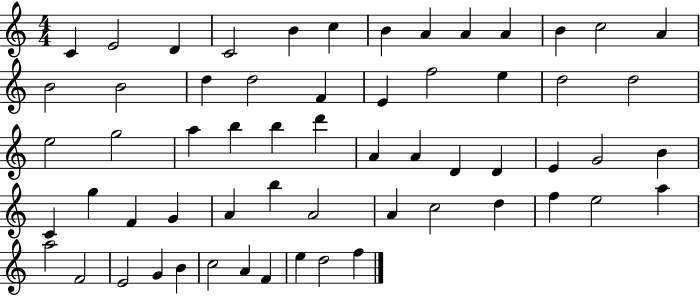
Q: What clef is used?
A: treble